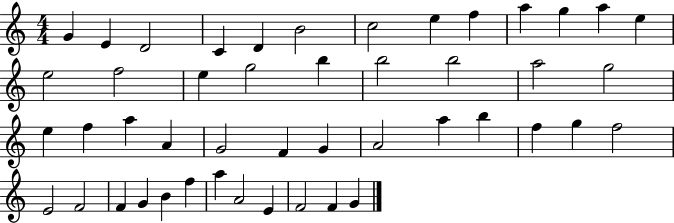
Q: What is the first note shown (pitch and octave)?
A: G4